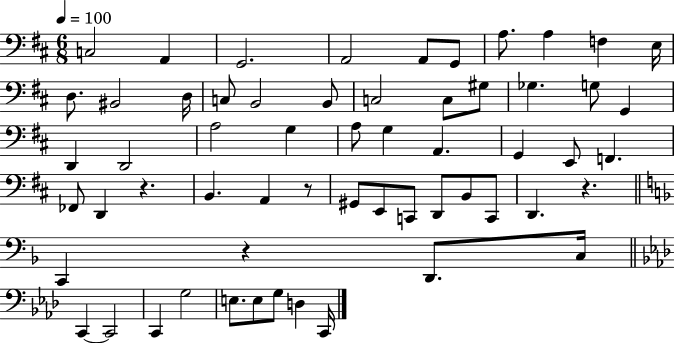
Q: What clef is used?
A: bass